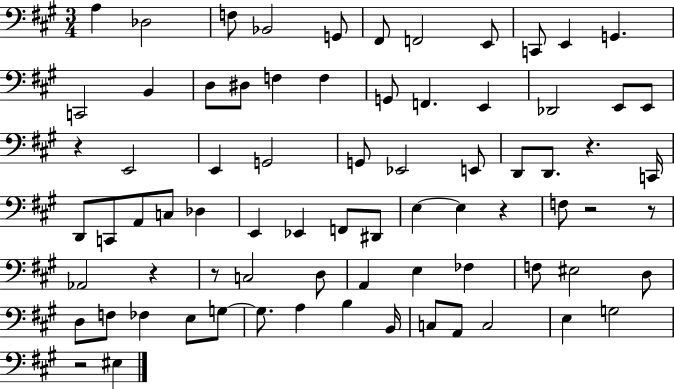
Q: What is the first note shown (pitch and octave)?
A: A3